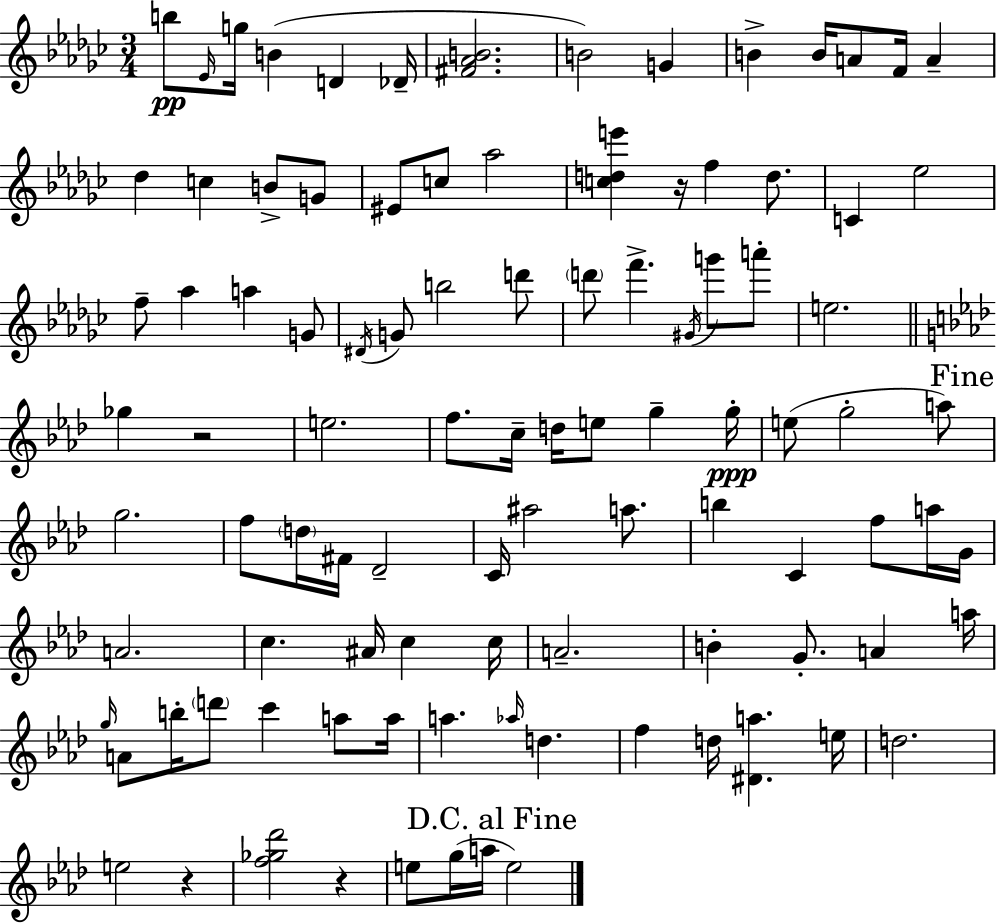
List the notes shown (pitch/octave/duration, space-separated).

B5/e {Eb4/s} G5/s B4/q D4/q Db4/s [F#4,Ab4,B4]/h. B4/h G4/q B4/q B4/s A4/e F4/s A4/q Db5/q C5/q B4/e G4/e E#4/e C5/e Ab5/h [C5,D5,E6]/q R/s F5/q D5/e. C4/q Eb5/h F5/e Ab5/q A5/q G4/e {D#4/s} G4/e B5/h D6/e D6/e F6/q. {G#4/s} G6/e A6/e E5/h. Gb5/q R/h E5/h. F5/e. C5/s D5/s E5/e G5/q G5/s E5/e G5/h A5/e G5/h. F5/e D5/s F#4/s Db4/h C4/s A#5/h A5/e. B5/q C4/q F5/e A5/s G4/s A4/h. C5/q. A#4/s C5/q C5/s A4/h. B4/q G4/e. A4/q A5/s {G5/s} A4/e B5/s D6/e C6/q A5/e A5/s A5/q. {Ab5/s} D5/q. F5/q D5/s [D#4,A5]/q. E5/s D5/h. E5/h R/q [F5,Gb5,Db6]/h R/q E5/e G5/s A5/s E5/h